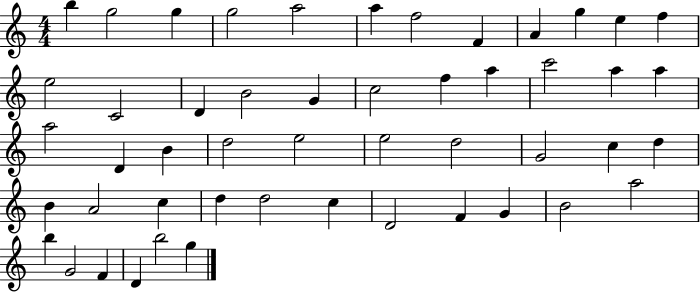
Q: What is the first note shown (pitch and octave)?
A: B5